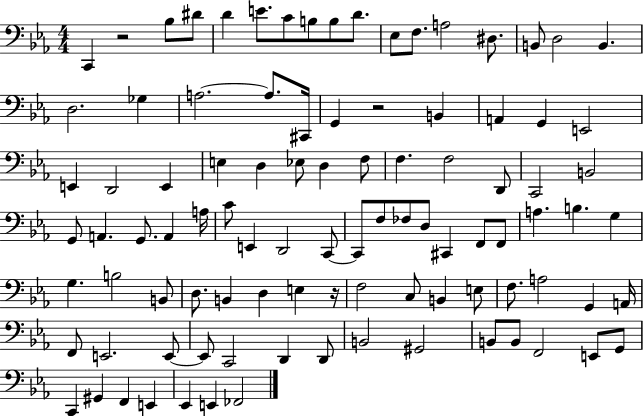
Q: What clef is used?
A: bass